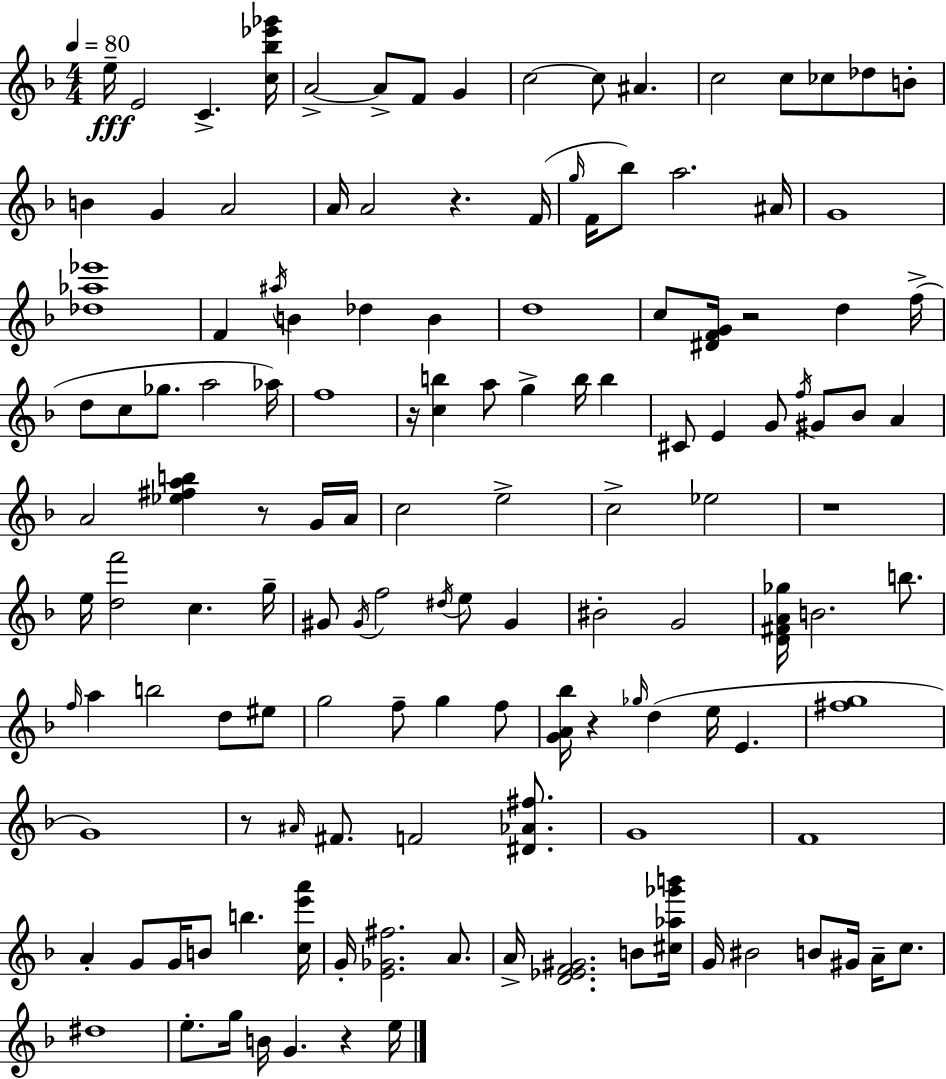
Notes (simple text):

E5/s E4/h C4/q. [C5,Bb5,Eb6,Gb6]/s A4/h A4/e F4/e G4/q C5/h C5/e A#4/q. C5/h C5/e Cb5/e Db5/e B4/e B4/q G4/q A4/h A4/s A4/h R/q. F4/s {G5/s} F4/s Bb5/e A5/h. A#4/s G4/w [Db5,Ab5,Eb6]/w F4/q {A#5/s} B4/q Db5/q B4/q D5/w C5/e [D#4,F4,G4]/s R/h D5/q F5/s D5/e C5/e Gb5/e. A5/h Ab5/s F5/w R/s [C5,B5]/q A5/e G5/q B5/s B5/q C#4/e E4/q G4/e {F5/s} G#4/e Bb4/e A4/q A4/h [Eb5,F#5,A5,B5]/q R/e G4/s A4/s C5/h E5/h C5/h Eb5/h R/w E5/s [D5,F6]/h C5/q. G5/s G#4/e {G#4/s} F5/h {D#5/s} E5/e G#4/q B#4/h G4/h [D4,F#4,A4,Gb5]/s B4/h. B5/e. {F5/s} A5/q B5/h D5/e E#5/e G5/h F5/e G5/q F5/e [G4,A4,Bb5]/s R/q {Gb5/s} D5/q E5/s E4/q. [F#5,G5]/w G4/w R/e {A#4/s} F#4/e. F4/h [D#4,Ab4,F#5]/e. G4/w F4/w A4/q G4/e G4/s B4/e B5/q. [C5,E6,A6]/s G4/s [E4,Gb4,F#5]/h. A4/e. A4/s [D4,Eb4,F4,G#4]/h. B4/e [C#5,Ab5,Gb6,B6]/s G4/s B#4/h B4/e G#4/s A4/s C5/e. D#5/w E5/e. G5/s B4/s G4/q. R/q E5/s